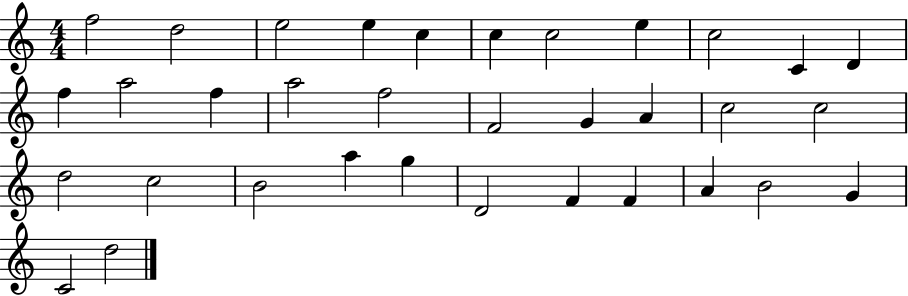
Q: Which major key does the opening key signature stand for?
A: C major